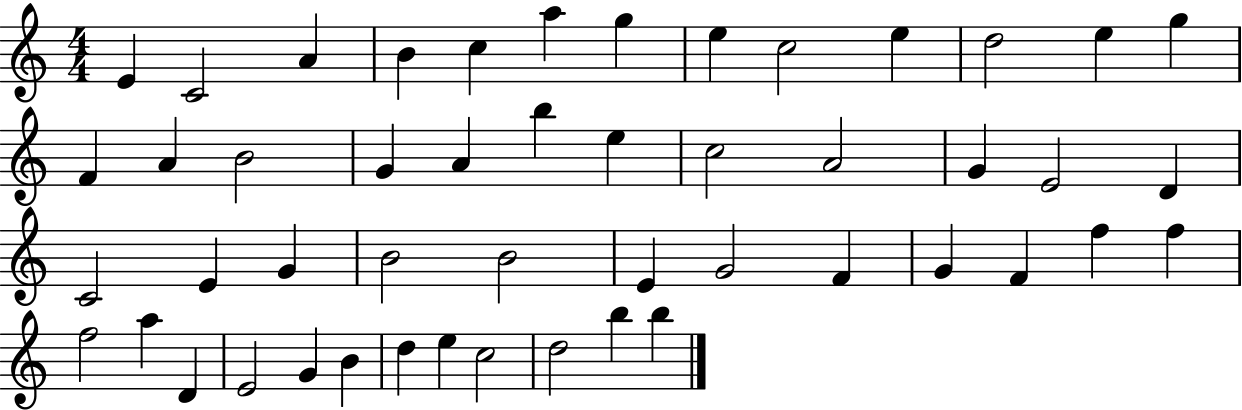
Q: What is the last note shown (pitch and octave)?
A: B5